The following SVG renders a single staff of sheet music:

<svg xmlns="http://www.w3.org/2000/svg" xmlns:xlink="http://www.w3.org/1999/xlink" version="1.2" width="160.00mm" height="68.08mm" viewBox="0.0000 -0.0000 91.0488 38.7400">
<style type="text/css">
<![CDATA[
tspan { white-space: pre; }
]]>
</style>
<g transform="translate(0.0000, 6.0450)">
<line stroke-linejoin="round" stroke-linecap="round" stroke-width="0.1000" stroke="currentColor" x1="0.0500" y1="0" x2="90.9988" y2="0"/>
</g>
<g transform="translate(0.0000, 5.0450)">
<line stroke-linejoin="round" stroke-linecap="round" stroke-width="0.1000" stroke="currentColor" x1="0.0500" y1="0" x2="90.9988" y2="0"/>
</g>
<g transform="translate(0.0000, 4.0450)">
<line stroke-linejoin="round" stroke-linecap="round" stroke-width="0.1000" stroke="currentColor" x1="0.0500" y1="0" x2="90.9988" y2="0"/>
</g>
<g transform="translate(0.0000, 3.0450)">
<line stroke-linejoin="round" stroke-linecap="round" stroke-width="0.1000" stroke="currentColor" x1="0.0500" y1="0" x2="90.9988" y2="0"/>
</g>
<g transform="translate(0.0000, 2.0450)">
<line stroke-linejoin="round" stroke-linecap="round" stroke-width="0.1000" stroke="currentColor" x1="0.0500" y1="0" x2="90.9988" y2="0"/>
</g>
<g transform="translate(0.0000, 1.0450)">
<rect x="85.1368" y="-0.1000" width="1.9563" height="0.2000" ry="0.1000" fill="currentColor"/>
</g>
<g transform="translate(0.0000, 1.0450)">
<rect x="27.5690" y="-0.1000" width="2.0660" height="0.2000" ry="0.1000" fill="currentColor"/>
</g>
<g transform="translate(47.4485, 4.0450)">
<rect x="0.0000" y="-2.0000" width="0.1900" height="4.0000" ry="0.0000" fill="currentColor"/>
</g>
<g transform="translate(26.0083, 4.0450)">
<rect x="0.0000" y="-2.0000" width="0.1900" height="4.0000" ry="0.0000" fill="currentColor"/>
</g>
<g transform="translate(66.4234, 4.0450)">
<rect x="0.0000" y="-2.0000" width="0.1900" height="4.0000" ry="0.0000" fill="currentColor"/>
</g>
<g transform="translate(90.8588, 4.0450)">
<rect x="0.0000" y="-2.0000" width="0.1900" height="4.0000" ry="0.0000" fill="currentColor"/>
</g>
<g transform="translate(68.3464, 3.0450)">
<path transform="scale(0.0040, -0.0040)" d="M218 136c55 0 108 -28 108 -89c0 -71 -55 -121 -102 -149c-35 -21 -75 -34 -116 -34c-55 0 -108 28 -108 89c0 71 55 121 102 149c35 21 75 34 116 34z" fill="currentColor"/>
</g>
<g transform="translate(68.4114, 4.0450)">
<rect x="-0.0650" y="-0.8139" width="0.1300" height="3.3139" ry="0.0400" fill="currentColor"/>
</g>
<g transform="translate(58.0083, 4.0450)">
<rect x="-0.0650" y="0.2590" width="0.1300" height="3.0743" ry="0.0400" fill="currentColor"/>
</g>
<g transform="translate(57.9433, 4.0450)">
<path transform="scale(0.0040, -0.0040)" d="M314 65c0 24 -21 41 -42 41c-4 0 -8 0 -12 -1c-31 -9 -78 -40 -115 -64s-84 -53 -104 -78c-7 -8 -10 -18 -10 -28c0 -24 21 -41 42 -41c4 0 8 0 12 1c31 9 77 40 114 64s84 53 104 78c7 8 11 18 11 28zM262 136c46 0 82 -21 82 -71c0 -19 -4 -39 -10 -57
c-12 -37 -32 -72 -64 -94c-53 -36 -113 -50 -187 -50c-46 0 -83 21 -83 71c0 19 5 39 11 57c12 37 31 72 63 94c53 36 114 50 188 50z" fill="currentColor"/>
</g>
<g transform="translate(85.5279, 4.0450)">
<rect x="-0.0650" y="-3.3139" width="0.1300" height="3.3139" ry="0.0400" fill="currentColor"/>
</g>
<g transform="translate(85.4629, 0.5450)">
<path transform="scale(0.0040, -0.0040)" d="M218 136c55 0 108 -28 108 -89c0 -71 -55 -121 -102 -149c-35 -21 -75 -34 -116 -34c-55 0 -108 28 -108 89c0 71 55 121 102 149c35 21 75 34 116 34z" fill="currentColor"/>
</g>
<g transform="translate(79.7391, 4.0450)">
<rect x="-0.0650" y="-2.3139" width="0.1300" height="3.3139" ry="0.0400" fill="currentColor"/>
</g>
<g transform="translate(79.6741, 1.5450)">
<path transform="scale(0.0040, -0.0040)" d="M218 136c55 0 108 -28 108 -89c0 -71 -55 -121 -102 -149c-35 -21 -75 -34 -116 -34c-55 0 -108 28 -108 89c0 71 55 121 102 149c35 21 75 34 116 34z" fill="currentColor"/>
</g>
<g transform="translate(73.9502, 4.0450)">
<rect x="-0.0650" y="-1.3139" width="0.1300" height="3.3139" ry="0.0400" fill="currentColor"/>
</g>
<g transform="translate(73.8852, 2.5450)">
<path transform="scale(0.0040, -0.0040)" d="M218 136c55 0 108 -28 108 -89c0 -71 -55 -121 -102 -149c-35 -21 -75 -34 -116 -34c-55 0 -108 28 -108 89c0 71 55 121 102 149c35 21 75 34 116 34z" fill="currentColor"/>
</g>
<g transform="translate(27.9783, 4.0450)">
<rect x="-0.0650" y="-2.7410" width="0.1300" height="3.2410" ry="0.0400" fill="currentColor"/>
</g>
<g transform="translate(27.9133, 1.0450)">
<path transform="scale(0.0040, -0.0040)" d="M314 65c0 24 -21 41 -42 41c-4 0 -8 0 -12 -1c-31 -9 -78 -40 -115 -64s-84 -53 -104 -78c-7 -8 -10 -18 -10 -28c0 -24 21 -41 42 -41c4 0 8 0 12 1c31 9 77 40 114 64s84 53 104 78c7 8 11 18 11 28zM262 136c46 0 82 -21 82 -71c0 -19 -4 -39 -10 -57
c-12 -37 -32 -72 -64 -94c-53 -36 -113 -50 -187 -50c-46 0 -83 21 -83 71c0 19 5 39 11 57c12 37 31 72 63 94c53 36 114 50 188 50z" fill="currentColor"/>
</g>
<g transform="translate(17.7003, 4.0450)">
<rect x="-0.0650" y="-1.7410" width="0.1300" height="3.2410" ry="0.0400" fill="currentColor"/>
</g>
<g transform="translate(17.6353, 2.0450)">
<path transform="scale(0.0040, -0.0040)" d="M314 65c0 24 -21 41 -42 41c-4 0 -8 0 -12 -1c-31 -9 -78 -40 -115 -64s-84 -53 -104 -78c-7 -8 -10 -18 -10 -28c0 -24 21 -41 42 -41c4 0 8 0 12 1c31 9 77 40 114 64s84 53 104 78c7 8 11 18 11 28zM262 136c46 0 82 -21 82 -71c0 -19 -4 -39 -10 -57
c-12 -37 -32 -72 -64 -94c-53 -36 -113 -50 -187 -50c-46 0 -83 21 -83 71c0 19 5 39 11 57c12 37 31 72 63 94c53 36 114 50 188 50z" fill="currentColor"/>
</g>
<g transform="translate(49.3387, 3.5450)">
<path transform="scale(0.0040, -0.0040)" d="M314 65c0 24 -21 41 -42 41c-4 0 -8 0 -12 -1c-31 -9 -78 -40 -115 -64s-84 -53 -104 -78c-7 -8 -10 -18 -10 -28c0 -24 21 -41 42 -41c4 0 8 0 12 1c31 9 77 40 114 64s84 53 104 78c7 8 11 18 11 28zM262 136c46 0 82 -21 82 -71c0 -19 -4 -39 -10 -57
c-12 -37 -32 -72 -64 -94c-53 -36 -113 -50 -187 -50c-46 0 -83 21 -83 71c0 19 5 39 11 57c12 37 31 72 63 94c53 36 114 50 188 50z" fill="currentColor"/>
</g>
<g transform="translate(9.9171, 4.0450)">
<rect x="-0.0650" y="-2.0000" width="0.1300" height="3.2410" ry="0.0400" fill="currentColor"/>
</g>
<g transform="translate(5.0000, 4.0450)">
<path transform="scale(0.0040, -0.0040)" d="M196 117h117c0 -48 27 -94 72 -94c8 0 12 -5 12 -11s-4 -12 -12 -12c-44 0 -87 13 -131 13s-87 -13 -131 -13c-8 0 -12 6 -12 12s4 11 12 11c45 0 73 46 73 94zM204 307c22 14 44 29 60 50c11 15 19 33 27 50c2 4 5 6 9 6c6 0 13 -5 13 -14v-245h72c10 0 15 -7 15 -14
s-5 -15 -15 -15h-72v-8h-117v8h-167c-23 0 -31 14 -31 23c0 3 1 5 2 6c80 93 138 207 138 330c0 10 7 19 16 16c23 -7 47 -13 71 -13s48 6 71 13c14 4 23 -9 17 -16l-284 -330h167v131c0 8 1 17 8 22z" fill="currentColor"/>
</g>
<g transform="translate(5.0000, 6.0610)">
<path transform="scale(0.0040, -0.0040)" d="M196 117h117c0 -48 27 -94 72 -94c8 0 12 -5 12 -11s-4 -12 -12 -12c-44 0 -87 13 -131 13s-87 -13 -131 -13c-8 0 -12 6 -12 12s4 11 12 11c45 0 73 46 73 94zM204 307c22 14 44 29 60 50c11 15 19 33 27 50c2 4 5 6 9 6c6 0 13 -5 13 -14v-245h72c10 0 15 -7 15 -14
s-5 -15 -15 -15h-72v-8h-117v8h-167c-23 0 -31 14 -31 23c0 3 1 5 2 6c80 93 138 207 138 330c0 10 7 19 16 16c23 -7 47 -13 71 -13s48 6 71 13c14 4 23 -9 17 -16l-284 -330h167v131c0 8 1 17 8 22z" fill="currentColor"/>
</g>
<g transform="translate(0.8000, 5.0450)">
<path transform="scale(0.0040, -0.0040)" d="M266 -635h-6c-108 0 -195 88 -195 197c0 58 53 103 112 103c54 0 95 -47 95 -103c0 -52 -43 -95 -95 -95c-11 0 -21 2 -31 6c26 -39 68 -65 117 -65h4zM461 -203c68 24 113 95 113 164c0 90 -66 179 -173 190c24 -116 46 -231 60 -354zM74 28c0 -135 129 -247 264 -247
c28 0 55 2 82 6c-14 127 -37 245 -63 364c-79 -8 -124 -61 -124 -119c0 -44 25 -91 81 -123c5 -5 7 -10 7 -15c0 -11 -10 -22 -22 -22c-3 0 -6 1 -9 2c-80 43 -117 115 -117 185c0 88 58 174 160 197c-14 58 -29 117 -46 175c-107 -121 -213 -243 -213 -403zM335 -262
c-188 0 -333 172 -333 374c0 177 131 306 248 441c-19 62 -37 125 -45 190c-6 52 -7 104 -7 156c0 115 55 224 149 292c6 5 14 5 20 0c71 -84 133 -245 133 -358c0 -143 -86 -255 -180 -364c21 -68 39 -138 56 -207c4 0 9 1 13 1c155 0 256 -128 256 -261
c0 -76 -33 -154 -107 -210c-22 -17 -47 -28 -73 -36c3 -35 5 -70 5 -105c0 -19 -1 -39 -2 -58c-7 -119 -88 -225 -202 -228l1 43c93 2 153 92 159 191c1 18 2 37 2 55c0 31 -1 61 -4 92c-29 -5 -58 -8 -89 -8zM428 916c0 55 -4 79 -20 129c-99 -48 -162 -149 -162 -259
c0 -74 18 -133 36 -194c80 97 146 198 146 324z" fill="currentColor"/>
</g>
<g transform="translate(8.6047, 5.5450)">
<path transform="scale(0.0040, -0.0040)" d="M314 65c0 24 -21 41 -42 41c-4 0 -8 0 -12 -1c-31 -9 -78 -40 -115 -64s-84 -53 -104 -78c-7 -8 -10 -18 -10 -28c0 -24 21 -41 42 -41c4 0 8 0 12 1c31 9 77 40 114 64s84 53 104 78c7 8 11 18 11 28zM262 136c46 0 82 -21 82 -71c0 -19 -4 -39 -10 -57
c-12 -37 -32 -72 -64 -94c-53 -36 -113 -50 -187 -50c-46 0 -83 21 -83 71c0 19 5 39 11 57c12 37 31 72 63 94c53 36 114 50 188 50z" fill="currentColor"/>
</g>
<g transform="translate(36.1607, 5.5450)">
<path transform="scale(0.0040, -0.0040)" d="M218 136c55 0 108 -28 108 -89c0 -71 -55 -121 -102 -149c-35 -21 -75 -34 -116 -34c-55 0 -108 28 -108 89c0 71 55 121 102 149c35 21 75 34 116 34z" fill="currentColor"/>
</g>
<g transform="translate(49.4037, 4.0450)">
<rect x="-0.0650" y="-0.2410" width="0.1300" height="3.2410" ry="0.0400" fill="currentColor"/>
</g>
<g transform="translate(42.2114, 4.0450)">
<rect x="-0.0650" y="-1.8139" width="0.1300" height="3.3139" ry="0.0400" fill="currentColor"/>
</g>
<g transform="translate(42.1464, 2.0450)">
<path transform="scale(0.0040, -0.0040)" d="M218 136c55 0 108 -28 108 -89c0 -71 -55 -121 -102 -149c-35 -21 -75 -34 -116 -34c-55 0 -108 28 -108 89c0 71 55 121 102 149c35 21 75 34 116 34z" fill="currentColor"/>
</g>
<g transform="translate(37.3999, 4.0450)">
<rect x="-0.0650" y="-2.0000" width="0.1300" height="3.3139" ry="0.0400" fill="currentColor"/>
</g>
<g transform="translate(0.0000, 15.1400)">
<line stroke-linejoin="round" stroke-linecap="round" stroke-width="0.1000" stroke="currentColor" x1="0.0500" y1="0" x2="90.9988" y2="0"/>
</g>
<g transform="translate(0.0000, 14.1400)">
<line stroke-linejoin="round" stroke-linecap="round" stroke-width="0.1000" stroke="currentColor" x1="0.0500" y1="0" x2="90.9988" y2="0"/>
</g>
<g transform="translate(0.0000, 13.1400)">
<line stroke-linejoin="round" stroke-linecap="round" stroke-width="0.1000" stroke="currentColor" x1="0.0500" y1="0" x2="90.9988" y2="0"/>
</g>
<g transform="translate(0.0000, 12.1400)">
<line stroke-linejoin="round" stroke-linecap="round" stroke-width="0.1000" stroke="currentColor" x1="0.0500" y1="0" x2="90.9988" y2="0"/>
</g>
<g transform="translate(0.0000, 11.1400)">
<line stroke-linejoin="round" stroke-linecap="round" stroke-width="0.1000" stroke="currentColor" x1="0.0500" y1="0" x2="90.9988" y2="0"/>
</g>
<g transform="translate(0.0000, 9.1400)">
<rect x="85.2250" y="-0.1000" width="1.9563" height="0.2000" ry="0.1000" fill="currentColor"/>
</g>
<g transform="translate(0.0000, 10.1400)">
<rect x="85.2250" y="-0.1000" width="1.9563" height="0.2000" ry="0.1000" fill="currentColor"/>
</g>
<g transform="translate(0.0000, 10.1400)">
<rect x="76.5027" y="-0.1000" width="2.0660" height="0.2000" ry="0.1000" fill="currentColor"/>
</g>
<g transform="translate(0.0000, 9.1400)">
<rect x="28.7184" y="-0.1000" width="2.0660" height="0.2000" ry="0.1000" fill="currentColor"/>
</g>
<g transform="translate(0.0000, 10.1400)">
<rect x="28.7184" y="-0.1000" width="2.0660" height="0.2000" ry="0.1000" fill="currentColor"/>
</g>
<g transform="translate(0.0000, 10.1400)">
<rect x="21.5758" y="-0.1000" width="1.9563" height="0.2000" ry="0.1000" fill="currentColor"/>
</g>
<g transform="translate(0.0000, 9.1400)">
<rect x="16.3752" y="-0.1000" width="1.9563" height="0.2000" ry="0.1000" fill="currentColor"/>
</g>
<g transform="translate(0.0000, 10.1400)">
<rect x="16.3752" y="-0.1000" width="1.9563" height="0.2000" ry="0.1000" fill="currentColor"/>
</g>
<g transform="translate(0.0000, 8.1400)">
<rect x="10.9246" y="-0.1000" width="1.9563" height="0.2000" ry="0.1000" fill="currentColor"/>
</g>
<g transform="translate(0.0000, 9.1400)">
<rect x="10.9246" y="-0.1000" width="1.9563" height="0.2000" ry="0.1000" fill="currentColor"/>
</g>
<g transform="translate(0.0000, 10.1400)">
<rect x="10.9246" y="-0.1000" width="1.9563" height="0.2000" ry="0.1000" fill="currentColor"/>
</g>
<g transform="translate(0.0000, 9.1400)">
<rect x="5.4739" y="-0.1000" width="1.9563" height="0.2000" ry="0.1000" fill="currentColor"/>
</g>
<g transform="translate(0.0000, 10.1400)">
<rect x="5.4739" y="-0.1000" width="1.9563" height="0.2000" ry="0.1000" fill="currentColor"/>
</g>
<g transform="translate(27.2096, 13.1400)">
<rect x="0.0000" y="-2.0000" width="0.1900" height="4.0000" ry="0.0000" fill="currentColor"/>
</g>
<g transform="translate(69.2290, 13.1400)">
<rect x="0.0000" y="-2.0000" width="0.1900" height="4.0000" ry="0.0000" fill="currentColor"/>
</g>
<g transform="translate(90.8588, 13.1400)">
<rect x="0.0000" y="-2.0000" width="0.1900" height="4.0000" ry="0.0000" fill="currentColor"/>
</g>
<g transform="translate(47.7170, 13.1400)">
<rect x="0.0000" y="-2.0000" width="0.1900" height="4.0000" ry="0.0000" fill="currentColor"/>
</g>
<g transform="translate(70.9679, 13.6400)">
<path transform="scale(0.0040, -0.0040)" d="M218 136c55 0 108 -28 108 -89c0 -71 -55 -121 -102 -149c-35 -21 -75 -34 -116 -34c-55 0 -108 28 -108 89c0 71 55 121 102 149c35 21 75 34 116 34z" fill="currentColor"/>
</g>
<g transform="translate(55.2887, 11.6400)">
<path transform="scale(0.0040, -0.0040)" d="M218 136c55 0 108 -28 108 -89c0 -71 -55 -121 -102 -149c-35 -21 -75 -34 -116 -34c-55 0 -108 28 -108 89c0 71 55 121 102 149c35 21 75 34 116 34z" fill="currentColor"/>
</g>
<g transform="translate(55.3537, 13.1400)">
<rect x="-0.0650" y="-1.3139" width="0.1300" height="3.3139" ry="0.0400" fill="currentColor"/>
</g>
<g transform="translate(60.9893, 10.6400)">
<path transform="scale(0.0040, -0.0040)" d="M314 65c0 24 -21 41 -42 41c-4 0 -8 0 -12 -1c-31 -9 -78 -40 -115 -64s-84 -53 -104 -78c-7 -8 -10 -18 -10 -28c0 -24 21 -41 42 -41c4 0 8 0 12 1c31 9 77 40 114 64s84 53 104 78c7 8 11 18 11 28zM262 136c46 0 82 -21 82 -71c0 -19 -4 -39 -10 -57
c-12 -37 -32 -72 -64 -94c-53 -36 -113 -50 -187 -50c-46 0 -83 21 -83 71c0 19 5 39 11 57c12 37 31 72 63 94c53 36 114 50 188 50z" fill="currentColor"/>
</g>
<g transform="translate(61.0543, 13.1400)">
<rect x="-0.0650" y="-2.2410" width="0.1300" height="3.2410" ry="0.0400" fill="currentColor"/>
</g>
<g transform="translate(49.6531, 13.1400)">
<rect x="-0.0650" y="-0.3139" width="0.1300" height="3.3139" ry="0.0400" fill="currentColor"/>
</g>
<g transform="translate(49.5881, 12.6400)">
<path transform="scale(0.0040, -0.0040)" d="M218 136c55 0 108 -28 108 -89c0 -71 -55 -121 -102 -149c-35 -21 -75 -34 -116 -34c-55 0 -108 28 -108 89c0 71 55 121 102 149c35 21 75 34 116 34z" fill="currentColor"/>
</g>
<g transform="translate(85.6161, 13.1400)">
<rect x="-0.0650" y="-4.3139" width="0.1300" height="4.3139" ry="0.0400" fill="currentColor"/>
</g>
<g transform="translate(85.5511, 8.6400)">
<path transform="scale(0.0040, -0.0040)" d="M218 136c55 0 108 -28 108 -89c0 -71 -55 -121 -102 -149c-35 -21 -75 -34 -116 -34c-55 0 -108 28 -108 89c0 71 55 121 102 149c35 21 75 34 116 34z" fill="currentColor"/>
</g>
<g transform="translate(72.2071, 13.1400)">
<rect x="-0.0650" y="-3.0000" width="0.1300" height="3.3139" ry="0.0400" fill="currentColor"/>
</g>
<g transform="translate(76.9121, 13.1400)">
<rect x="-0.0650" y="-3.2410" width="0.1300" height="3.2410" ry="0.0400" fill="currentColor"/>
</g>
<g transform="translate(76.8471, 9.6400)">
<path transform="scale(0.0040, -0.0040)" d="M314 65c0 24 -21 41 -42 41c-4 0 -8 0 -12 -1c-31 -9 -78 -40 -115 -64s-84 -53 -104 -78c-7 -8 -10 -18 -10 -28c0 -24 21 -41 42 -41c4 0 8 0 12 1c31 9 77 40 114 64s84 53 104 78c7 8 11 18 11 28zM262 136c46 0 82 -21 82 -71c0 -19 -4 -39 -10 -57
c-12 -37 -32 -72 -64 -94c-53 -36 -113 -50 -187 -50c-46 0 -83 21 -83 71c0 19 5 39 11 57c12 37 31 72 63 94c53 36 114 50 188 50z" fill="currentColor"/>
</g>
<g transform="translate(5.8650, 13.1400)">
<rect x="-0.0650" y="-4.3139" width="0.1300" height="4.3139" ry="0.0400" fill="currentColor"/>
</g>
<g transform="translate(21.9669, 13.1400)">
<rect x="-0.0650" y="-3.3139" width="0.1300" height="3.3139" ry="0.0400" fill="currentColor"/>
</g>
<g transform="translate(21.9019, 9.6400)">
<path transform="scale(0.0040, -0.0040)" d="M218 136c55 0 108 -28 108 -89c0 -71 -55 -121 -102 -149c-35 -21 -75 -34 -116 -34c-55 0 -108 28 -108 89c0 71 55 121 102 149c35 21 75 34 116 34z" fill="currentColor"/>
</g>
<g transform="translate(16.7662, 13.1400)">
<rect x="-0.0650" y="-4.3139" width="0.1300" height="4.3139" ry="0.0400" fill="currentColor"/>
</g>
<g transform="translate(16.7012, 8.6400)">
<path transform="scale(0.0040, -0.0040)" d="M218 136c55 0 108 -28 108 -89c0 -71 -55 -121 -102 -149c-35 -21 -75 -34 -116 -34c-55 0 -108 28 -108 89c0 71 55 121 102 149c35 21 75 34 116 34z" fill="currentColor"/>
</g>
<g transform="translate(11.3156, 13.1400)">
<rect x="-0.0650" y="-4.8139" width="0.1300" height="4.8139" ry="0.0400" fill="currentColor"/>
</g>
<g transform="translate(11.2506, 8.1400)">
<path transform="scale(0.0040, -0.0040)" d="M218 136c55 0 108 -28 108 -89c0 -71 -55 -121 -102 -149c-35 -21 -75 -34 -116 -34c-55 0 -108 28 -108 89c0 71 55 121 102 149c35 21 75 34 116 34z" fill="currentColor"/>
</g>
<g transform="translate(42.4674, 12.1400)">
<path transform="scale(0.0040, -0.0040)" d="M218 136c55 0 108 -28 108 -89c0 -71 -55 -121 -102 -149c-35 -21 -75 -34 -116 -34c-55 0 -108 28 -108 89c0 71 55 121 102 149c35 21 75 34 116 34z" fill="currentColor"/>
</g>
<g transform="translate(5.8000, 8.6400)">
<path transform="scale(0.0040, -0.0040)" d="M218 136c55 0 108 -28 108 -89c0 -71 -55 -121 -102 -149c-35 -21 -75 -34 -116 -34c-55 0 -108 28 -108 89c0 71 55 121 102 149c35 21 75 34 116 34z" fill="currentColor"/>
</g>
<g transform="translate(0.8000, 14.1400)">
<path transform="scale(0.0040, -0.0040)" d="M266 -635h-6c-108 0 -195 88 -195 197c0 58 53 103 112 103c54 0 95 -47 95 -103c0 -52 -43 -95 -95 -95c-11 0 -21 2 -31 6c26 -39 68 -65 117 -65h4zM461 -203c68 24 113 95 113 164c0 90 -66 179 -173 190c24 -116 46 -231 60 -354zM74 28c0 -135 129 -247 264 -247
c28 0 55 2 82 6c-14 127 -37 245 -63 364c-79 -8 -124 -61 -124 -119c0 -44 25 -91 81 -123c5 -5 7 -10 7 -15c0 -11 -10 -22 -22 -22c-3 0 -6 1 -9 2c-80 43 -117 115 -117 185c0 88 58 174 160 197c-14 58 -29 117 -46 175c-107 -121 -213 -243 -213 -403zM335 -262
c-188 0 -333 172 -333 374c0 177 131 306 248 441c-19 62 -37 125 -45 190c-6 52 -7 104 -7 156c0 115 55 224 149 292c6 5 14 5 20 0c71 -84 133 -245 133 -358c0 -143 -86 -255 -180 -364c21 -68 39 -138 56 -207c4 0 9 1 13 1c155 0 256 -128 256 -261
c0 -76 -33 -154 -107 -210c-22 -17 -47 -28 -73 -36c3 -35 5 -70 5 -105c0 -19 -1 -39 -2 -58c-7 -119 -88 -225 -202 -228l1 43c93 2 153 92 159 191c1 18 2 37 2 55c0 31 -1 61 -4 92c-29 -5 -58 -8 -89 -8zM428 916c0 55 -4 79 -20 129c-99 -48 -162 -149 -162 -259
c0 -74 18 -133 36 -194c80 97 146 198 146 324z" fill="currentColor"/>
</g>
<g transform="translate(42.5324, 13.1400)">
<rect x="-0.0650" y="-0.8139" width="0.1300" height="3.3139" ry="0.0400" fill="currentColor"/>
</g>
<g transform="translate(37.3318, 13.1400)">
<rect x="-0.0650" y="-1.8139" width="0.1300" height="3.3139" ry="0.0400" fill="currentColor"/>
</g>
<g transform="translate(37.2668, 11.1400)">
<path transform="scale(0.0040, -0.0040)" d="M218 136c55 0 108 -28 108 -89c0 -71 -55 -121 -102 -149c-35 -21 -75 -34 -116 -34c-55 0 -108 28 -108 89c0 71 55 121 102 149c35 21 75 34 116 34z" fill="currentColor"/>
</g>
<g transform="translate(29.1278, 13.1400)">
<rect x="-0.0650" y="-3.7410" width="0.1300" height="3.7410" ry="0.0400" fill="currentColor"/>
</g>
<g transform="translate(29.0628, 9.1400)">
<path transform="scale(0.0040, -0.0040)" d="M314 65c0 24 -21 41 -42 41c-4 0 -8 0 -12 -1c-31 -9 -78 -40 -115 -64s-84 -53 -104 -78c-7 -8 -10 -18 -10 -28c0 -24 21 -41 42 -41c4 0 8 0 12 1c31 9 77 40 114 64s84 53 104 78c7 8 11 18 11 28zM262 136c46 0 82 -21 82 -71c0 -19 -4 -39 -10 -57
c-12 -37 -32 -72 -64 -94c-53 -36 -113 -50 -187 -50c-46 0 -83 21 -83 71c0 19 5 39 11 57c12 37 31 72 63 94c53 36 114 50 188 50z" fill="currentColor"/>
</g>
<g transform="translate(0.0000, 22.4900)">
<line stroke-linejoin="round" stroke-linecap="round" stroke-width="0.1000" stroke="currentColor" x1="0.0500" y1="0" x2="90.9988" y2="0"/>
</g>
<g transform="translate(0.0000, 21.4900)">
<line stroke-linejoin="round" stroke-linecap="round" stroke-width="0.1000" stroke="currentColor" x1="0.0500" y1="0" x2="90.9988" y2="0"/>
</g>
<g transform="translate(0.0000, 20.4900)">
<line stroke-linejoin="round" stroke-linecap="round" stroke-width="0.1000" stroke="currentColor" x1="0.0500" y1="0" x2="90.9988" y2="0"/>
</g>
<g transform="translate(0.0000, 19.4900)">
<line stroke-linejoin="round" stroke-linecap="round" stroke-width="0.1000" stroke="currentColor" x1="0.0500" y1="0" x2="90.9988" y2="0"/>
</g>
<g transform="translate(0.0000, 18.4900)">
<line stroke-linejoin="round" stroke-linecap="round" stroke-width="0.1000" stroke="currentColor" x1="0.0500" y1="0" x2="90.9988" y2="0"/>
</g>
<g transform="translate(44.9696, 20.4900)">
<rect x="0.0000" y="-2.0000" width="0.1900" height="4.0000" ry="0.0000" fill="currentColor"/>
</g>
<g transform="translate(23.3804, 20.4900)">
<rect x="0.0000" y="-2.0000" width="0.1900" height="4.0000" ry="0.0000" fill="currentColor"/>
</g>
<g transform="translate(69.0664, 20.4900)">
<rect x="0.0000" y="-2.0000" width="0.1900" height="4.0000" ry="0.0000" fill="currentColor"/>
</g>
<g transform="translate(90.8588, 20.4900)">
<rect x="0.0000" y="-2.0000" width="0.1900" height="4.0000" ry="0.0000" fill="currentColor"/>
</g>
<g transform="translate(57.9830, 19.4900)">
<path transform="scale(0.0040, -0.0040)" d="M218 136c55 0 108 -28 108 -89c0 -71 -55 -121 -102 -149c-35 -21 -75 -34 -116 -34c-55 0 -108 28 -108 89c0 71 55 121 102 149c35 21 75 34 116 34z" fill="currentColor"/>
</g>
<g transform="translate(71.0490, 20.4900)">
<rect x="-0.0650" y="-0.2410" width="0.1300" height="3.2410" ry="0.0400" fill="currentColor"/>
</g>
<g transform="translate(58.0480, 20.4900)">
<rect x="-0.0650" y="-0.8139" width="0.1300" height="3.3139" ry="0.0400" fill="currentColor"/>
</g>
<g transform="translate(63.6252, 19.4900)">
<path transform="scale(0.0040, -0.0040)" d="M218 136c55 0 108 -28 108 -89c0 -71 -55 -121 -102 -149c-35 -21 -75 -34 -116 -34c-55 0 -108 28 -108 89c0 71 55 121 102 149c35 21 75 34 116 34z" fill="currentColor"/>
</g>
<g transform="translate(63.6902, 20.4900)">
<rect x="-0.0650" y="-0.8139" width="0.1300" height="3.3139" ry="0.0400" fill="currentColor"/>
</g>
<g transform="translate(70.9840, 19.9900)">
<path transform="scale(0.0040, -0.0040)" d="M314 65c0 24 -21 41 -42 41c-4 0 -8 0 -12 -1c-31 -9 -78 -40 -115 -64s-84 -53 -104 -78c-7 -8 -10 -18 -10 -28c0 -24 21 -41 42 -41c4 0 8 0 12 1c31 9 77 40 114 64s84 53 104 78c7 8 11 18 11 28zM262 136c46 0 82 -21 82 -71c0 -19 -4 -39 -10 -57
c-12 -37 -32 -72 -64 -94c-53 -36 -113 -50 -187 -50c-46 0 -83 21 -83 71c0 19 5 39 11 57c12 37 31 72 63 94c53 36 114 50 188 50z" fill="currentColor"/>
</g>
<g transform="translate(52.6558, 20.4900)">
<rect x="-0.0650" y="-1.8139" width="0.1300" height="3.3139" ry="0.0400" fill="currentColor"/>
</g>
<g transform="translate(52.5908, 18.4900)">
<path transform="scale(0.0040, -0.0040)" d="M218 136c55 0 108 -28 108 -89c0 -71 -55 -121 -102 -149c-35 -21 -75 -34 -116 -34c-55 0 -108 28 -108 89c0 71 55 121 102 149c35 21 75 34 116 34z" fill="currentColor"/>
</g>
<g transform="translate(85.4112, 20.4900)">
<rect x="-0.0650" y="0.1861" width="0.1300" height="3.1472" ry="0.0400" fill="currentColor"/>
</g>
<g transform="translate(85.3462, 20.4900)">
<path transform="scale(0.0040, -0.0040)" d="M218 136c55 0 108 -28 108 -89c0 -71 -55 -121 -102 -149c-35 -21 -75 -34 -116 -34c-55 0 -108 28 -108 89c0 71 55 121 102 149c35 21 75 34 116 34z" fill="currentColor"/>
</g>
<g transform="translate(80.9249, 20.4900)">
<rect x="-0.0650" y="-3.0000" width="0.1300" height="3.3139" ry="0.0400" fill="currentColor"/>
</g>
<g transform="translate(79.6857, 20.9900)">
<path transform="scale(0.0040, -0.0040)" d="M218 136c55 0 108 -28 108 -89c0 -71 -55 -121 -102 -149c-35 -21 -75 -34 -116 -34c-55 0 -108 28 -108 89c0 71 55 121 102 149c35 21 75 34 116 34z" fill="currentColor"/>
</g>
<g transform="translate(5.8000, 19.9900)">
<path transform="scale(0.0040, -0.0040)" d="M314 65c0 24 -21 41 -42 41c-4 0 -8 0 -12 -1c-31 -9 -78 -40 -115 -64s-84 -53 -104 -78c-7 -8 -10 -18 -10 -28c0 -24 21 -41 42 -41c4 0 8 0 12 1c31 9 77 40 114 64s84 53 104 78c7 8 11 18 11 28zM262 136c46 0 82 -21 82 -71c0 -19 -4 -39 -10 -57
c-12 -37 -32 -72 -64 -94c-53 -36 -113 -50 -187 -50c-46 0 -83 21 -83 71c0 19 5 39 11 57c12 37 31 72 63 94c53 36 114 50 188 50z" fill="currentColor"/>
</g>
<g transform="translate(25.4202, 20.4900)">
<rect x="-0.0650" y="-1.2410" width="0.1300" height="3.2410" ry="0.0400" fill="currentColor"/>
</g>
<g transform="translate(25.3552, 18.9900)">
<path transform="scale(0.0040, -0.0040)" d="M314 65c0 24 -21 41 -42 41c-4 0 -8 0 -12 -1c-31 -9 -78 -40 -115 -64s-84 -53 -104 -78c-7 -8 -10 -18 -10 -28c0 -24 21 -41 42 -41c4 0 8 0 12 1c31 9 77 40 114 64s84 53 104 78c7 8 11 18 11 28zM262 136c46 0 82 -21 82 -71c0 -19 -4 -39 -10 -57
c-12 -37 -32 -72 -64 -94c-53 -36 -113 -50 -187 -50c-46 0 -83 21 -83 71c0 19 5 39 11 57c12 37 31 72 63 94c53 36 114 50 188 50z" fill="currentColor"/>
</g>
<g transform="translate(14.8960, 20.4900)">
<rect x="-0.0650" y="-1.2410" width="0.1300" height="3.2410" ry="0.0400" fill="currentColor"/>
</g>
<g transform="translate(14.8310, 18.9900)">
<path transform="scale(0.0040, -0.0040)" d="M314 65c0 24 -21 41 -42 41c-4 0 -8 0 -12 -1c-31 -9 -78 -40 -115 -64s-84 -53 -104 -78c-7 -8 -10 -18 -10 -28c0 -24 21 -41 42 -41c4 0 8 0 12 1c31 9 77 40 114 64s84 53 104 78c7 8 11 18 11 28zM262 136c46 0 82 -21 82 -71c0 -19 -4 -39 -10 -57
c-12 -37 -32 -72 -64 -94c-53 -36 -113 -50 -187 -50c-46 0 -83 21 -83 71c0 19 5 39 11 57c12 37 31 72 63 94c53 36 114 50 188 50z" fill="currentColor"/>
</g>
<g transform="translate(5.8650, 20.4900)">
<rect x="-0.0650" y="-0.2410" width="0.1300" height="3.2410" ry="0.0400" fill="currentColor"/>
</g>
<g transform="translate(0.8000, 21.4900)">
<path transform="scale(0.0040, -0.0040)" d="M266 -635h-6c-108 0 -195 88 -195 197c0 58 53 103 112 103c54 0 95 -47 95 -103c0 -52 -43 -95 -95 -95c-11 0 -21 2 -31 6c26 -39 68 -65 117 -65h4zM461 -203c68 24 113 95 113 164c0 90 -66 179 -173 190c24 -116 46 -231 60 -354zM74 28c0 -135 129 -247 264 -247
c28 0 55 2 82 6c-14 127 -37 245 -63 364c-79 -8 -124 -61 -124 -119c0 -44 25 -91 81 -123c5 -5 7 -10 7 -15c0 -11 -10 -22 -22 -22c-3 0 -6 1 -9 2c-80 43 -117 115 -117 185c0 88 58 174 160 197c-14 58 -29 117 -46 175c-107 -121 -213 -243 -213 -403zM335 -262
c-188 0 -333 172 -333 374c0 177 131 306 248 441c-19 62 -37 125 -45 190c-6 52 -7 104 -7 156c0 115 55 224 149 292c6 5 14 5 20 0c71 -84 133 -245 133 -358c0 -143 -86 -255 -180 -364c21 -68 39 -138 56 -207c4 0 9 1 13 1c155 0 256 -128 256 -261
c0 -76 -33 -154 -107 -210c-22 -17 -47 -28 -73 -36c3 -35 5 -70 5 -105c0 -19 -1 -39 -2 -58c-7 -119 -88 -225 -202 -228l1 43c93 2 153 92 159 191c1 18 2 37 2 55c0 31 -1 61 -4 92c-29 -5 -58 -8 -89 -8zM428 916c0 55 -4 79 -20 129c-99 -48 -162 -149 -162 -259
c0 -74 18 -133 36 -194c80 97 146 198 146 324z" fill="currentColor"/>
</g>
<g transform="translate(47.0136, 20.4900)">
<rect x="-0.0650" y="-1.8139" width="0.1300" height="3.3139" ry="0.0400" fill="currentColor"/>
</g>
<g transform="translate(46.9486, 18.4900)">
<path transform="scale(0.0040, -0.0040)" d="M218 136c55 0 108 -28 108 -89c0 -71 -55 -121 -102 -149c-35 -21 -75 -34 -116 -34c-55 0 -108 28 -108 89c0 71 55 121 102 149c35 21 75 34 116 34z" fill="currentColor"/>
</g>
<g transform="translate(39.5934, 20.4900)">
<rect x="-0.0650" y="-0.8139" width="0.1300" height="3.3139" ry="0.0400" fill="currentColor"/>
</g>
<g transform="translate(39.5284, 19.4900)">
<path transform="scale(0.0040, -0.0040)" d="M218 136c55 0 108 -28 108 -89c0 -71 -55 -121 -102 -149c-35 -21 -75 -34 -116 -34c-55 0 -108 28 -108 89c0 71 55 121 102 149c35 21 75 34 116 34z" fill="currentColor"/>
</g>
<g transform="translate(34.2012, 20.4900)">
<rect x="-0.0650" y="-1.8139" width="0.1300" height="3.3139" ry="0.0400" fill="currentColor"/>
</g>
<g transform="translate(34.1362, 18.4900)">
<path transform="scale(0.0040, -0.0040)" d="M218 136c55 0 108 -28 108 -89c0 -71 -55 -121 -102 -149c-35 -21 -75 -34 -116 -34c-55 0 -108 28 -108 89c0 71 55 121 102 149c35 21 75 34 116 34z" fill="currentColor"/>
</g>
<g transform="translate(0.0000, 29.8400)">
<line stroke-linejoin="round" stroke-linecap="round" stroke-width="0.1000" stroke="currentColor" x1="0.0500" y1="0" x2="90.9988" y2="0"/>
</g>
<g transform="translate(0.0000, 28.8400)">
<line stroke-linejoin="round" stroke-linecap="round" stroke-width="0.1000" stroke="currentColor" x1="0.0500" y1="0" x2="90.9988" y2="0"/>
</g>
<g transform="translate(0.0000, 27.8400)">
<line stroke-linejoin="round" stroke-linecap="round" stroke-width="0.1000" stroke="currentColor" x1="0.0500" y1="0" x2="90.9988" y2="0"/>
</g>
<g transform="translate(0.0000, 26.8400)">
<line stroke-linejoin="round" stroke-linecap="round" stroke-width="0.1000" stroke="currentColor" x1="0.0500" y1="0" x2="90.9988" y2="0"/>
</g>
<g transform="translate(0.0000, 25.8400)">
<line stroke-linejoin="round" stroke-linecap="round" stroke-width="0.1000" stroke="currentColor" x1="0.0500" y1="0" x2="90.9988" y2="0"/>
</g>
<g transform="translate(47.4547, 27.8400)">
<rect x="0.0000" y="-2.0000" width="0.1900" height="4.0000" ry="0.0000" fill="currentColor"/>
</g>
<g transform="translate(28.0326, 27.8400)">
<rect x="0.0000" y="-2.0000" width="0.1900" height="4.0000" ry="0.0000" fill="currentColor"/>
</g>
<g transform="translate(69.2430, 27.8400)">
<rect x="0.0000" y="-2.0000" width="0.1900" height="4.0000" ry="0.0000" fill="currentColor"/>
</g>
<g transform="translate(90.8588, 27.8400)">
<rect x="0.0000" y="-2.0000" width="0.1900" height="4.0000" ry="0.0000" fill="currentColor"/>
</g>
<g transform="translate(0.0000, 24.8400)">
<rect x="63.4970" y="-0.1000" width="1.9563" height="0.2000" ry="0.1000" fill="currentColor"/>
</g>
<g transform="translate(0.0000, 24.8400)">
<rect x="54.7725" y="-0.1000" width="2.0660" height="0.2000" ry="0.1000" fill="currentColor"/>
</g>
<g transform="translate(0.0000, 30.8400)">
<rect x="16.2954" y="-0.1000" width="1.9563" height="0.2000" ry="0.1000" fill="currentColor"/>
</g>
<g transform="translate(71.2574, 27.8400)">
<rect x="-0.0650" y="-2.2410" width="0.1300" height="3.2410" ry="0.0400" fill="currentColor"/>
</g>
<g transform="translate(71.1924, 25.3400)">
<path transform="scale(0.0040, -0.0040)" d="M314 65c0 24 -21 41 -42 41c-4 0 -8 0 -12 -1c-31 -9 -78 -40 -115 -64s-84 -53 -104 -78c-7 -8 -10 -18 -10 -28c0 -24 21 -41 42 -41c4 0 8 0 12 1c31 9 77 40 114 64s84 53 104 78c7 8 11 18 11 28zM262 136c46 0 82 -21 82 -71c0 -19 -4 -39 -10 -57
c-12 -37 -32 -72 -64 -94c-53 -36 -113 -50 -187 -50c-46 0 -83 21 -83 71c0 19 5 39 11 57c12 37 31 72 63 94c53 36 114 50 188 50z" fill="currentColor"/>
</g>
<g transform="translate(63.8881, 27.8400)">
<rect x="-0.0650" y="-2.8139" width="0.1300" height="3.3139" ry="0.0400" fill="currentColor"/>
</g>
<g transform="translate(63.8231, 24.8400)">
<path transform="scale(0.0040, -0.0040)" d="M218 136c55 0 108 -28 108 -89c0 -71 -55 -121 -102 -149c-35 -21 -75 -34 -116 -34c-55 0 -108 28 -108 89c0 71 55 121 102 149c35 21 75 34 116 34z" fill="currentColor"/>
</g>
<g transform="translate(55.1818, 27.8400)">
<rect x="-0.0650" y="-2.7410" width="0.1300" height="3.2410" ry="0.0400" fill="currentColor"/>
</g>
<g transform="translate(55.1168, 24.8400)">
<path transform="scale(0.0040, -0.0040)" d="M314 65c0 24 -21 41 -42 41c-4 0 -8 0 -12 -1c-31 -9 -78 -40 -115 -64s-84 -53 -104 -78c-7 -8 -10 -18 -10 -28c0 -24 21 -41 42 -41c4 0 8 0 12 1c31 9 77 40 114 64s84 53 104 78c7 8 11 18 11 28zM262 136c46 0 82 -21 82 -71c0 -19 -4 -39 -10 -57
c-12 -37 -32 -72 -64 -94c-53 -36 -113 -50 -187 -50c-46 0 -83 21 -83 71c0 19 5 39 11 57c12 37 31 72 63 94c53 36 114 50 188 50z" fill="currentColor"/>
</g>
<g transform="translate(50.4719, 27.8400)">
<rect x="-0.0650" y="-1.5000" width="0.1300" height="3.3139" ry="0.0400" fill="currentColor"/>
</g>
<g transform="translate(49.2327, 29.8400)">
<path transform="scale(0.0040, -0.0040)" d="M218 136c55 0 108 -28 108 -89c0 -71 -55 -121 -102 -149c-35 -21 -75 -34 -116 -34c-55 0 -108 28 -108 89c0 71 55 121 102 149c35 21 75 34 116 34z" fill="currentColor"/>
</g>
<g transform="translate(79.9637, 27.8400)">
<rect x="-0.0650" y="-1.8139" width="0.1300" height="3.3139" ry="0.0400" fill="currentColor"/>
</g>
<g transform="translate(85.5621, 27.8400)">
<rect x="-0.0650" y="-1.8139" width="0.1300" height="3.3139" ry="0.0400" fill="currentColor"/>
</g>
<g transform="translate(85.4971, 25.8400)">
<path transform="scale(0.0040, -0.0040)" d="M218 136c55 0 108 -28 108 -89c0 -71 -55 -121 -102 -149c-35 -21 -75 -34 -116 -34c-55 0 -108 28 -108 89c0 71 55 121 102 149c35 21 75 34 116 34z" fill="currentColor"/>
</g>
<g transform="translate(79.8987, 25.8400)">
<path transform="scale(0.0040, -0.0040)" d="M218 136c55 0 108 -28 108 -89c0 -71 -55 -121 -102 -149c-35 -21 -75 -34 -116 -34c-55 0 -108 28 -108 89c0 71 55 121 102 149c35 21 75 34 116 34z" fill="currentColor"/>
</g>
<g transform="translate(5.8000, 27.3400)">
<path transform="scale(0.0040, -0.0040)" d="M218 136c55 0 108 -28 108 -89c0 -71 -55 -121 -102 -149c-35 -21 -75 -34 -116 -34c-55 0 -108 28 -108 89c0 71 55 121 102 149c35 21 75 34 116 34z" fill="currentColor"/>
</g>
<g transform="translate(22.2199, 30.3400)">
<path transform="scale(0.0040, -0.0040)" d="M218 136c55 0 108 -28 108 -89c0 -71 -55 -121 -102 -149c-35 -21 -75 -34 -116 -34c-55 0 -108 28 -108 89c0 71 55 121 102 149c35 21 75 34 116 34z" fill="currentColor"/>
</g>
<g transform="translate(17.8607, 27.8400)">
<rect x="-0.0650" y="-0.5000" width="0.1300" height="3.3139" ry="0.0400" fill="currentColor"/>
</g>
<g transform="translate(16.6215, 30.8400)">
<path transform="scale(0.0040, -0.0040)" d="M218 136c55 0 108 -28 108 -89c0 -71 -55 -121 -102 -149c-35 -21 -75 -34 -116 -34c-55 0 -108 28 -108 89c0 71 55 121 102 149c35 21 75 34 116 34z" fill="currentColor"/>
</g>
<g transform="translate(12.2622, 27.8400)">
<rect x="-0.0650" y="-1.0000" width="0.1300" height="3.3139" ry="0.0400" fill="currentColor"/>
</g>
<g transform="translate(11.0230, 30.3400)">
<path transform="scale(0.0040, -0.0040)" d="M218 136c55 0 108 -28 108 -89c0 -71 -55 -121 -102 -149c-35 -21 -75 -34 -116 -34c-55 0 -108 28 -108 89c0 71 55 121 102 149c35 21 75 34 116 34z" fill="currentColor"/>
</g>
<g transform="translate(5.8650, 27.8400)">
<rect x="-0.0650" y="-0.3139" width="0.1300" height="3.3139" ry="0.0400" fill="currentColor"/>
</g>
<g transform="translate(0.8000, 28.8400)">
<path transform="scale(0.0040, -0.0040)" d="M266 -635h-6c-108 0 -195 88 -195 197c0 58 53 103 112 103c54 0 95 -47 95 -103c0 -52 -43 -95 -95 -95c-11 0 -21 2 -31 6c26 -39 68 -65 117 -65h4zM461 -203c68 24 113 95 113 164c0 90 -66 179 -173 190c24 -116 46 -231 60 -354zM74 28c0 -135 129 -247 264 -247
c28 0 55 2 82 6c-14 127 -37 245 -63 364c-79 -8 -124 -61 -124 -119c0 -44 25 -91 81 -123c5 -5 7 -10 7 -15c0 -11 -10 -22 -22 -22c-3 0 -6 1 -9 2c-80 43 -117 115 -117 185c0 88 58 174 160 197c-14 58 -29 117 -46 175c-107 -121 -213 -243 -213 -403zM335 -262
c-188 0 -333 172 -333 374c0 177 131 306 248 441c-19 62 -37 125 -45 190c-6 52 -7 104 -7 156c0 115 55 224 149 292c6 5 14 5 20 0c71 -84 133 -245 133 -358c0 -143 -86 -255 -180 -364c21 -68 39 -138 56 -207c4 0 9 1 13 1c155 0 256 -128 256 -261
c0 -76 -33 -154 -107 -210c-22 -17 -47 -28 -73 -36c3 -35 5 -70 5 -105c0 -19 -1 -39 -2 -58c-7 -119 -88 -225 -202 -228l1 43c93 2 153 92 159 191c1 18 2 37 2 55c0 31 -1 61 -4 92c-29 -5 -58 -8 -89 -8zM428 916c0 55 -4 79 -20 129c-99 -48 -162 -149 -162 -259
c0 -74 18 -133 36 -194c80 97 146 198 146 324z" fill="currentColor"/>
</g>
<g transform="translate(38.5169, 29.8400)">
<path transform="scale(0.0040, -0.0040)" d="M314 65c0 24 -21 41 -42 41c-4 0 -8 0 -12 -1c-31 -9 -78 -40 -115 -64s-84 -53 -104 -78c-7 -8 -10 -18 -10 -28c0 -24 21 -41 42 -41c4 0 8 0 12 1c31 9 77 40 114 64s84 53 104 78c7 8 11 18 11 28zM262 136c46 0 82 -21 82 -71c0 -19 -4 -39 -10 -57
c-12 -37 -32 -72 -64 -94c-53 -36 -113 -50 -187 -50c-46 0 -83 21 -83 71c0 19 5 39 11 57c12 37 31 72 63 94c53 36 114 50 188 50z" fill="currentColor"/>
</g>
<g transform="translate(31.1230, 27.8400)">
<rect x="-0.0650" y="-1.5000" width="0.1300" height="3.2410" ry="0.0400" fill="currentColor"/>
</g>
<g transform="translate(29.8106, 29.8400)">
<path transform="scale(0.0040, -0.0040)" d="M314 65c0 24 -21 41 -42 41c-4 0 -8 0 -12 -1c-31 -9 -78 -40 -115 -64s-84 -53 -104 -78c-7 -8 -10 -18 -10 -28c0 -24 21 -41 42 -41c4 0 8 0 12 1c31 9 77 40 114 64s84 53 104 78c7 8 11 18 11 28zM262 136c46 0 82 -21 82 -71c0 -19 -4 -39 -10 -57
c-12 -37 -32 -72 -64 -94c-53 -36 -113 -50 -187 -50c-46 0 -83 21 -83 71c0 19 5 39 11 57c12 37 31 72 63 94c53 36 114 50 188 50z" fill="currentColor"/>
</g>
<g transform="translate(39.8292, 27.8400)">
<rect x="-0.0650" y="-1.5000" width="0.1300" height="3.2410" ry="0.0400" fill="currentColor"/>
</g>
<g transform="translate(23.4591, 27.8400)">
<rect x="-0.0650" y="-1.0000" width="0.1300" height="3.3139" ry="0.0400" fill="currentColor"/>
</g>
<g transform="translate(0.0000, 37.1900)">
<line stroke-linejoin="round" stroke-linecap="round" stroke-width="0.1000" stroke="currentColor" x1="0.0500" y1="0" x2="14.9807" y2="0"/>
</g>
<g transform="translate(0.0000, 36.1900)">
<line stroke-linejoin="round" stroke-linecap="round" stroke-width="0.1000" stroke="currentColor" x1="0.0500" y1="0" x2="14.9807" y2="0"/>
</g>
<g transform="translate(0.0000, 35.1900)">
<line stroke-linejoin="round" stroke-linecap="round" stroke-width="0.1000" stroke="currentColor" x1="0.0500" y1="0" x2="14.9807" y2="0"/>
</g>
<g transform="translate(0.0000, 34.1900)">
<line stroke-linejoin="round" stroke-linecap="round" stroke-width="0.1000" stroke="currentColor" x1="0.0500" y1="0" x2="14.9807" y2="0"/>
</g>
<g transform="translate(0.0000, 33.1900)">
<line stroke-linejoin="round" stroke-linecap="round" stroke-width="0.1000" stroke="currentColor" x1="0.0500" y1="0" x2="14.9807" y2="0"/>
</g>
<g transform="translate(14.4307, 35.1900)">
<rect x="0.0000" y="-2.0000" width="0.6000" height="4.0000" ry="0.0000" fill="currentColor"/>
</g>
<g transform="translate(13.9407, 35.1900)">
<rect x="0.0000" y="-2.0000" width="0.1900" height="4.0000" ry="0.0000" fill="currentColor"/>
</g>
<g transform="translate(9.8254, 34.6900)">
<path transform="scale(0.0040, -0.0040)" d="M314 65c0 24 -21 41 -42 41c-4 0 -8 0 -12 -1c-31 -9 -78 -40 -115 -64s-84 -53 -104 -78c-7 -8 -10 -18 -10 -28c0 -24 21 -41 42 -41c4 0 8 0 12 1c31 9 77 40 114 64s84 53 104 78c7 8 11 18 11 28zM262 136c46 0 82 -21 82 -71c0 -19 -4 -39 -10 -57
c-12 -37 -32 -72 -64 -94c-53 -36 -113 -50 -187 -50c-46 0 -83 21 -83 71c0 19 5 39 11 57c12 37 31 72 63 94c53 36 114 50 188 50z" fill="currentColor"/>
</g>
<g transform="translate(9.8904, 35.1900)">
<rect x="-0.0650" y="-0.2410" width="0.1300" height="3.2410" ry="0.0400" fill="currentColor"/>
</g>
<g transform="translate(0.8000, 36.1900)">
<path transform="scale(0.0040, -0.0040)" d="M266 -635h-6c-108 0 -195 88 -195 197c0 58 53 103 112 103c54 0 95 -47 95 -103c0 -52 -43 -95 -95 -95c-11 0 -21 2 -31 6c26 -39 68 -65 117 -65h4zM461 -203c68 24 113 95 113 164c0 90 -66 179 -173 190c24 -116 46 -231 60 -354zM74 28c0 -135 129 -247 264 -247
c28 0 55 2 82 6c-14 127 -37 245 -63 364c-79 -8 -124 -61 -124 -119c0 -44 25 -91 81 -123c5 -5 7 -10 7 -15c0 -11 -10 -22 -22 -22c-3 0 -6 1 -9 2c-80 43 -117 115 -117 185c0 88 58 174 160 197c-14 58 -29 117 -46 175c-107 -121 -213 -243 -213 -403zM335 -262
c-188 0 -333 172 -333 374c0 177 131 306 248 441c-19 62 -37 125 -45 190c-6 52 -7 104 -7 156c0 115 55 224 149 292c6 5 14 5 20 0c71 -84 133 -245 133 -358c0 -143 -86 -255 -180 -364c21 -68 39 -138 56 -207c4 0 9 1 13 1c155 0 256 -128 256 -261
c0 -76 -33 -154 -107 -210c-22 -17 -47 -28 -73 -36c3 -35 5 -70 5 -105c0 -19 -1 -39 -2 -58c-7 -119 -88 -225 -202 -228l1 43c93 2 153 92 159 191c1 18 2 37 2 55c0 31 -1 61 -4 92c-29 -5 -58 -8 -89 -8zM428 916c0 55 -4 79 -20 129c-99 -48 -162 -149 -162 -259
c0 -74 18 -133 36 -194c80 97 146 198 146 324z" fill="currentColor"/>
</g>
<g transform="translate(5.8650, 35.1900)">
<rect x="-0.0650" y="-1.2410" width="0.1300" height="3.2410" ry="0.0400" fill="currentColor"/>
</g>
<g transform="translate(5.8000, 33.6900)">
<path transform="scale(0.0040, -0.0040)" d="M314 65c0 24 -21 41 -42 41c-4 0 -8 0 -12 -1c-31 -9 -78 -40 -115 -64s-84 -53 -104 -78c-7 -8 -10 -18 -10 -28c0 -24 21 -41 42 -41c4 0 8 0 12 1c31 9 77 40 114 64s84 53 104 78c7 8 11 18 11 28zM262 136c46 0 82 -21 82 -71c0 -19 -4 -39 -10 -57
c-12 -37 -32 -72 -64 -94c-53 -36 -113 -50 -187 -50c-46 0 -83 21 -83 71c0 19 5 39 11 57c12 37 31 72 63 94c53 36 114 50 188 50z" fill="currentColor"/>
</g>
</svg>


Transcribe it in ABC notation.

X:1
T:
M:4/4
L:1/8
K:C
F4 f4 | a4 F2 f2 | c4 B4 | d2 e2 g2 b2 |
d'2 e'2 d'2 b2 | c'4 f2 d2 | c2 e2 g4 | A2 b4 d'2 |
c4 e4 | e4 f2 d2 | f2 f2 d2 d2 | c4 A2 B2 |
c2 D2 C2 D2 | E4 E4 | E2 a4 a2 | g4 f2 f2 |
e4 c4 |]